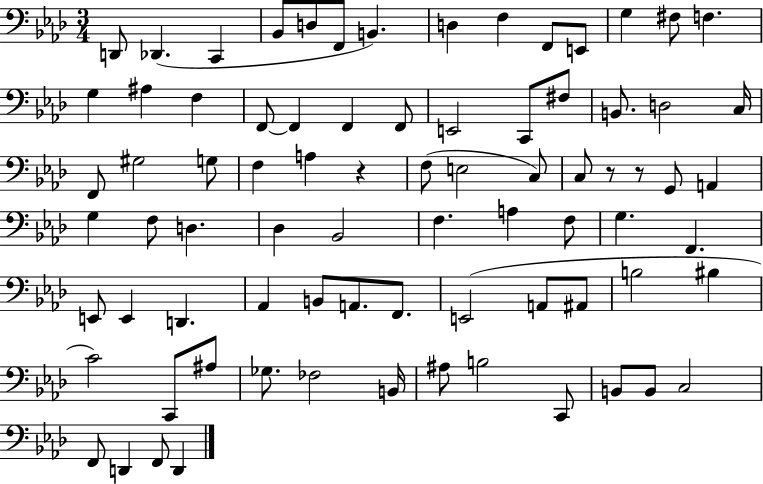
{
  \clef bass
  \numericTimeSignature
  \time 3/4
  \key aes \major
  d,8 des,4.( c,4 | bes,8 d8 f,8 b,4.) | d4 f4 f,8 e,8 | g4 fis8 f4. | \break g4 ais4 f4 | f,8~ f,4 f,4 f,8 | e,2 c,8 fis8 | b,8. d2 c16 | \break f,8 gis2 g8 | f4 a4 r4 | f8( e2 c8) | c8 r8 r8 g,8 a,4 | \break g4 f8 d4. | des4 bes,2 | f4. a4 f8 | g4. f,4. | \break e,8 e,4 d,4. | aes,4 b,8 a,8. f,8. | e,2( a,8 ais,8 | b2 bis4 | \break c'2) c,8 ais8 | ges8. fes2 b,16 | ais8 b2 c,8 | b,8 b,8 c2 | \break f,8 d,4 f,8 d,4 | \bar "|."
}